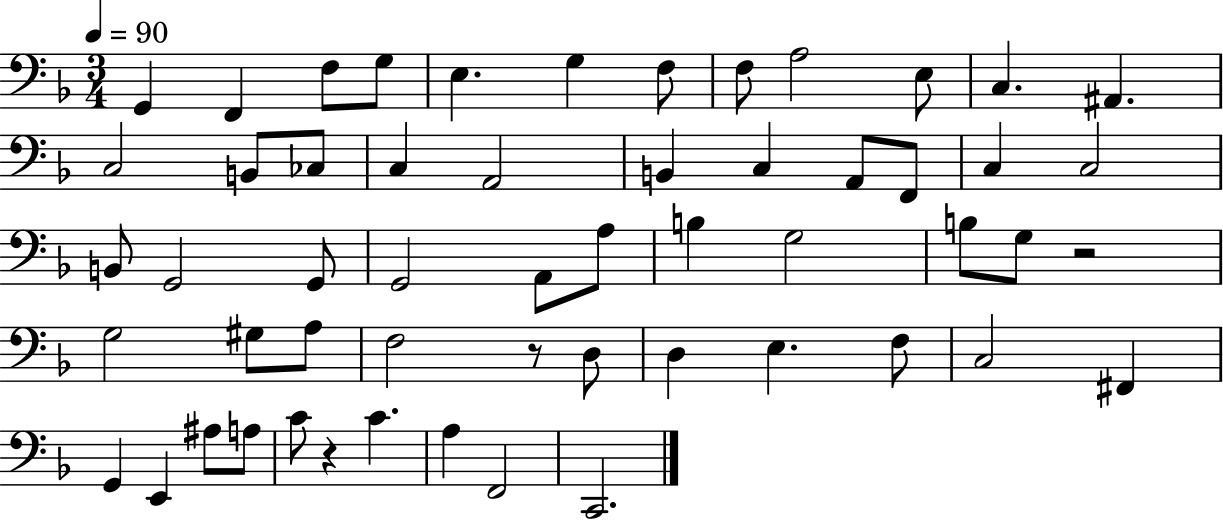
G2/q F2/q F3/e G3/e E3/q. G3/q F3/e F3/e A3/h E3/e C3/q. A#2/q. C3/h B2/e Cb3/e C3/q A2/h B2/q C3/q A2/e F2/e C3/q C3/h B2/e G2/h G2/e G2/h A2/e A3/e B3/q G3/h B3/e G3/e R/h G3/h G#3/e A3/e F3/h R/e D3/e D3/q E3/q. F3/e C3/h F#2/q G2/q E2/q A#3/e A3/e C4/e R/q C4/q. A3/q F2/h C2/h.